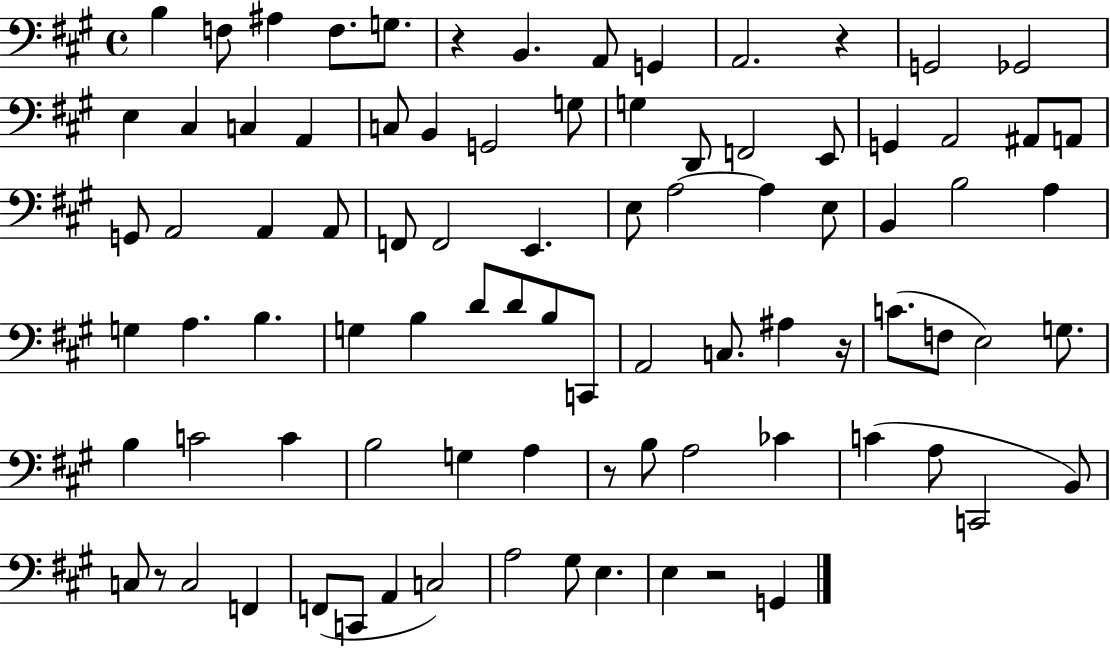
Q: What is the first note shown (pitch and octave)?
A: B3